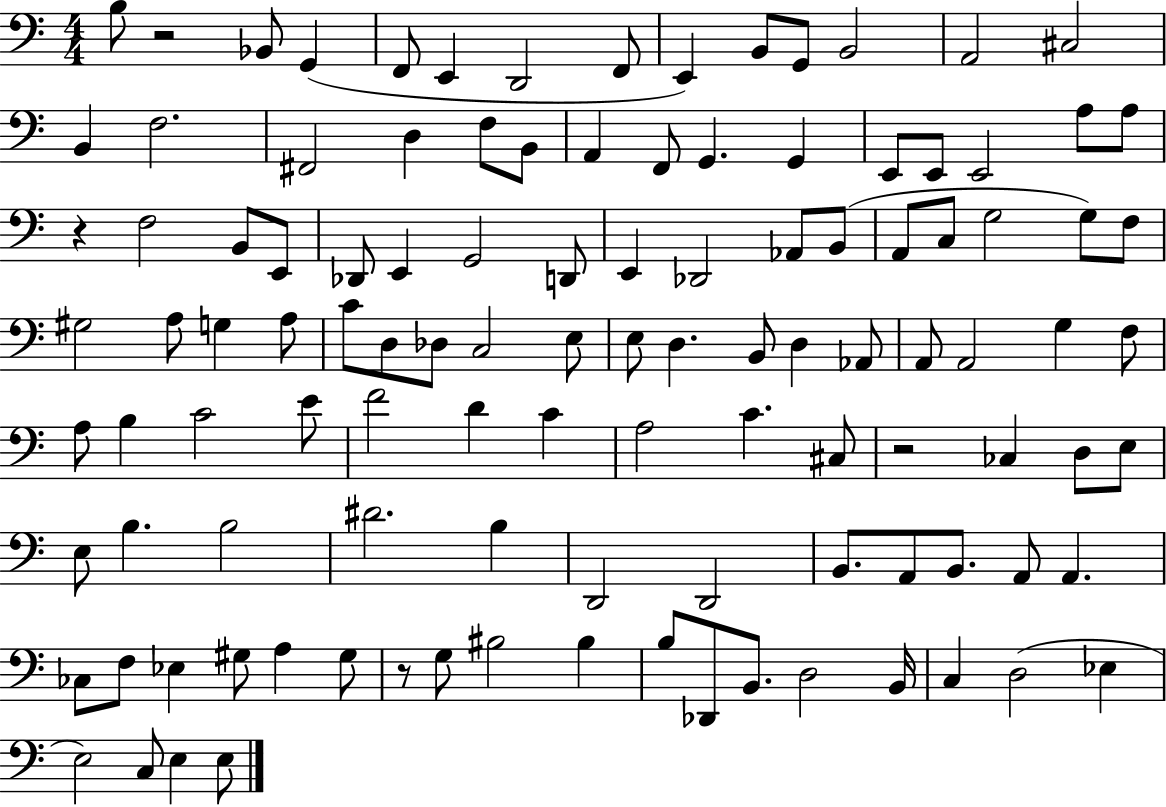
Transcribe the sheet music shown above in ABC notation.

X:1
T:
M:4/4
L:1/8
K:C clef=bass
B, z4 _B,, (G,,2 | F,, E,,2 D,,4 F,, | E,,2) B,, G,, B,,4 | A,,4 ^C,4 |
B,,2 F,6 | ^F,,4 D,2 =F, B,, | A,,2 F,, G,,3 G,,2 | E,, E,, E,,4 A, A, |
z2 F,4 B,, E,, | _D,, E,,2 G,,4 =D,, | E,,2 _D,,4 _A,, (B,, | A,, C, G,4 G,) F, |
^G,4 A, =G,2 A, | C D, _D, C,4 E, | E, D,3 B,, D,2 _A,, | A,, A,,4 G,2 F, |
A, B,2 C4 E | F4 D2 C2 | A,4 C3 ^C, | z4 _C,2 D, E, |
E, B,3 B,4 | ^D6 B,2 | D,,4 D,,4 | B,,3/2 A,, B,,3/2 A,, A,,3 |
_C, F, _E,2 ^G, A,2 ^G, | z G, ^B,4 ^B,2 | B, _D,, B,,3/2 =D,4 B,,/2 | C,2 (D,4 _E,2 |
E,4) C, E,2 E, |]